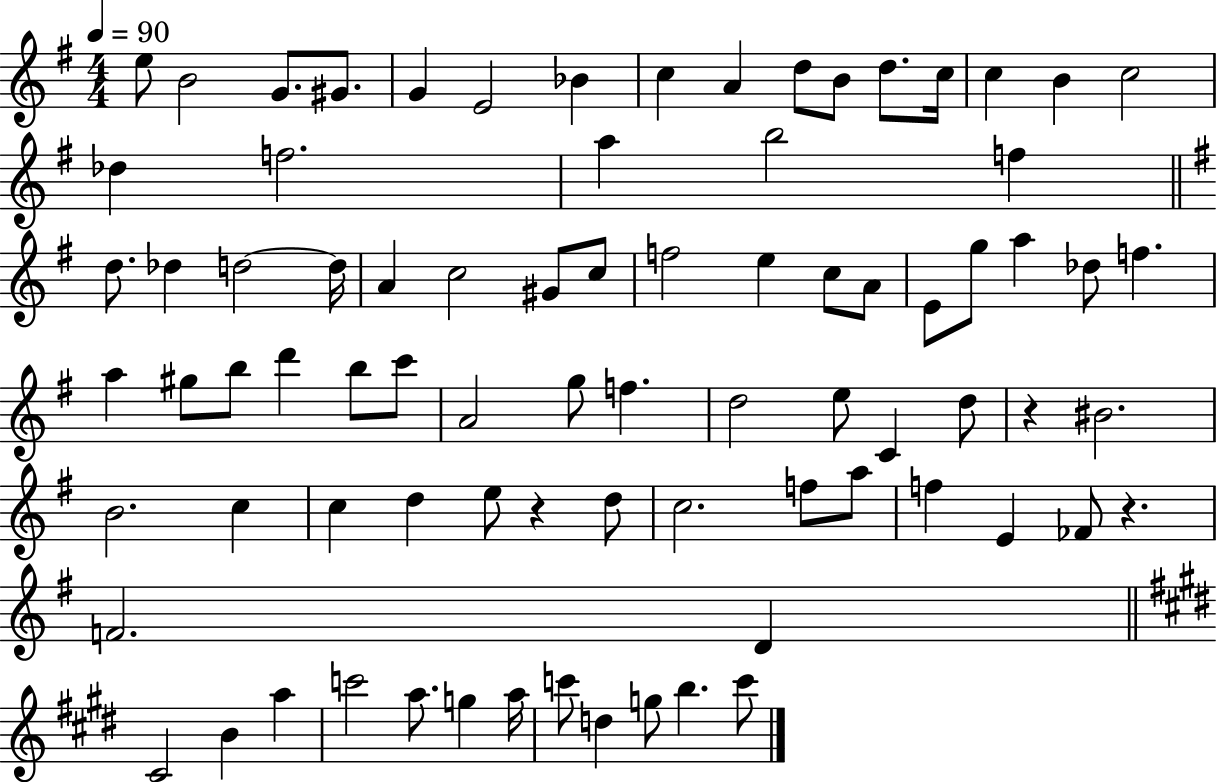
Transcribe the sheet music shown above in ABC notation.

X:1
T:
M:4/4
L:1/8
Q:1/4=90
K:G
e B4 G3/2 ^G3/2 | G2 E4 _B2 | c2 A2 d B d3/2 c/2 | c2 B2 c4 |
_d2 =f6 | a2 b4 =f2 ||
K:G
d3/2 _d2 =d4- =d/2 | A2 c4 ^G c | =f4 e2 c A | E g a2 _d =f3 |
a2 ^g b d'2 b c' | A4 g =f3 | d4 e C2 d | z2 ^B6 |
B6 c2 | c2 d2 e z2 d | c6 =f a | =f2 E2 _F z3 |
=F6 D2 ||
K:E
C4 B2 a2 | =c'4 a3/2 =g2 a/2 | =c' =d2 =g b3 =c' |]